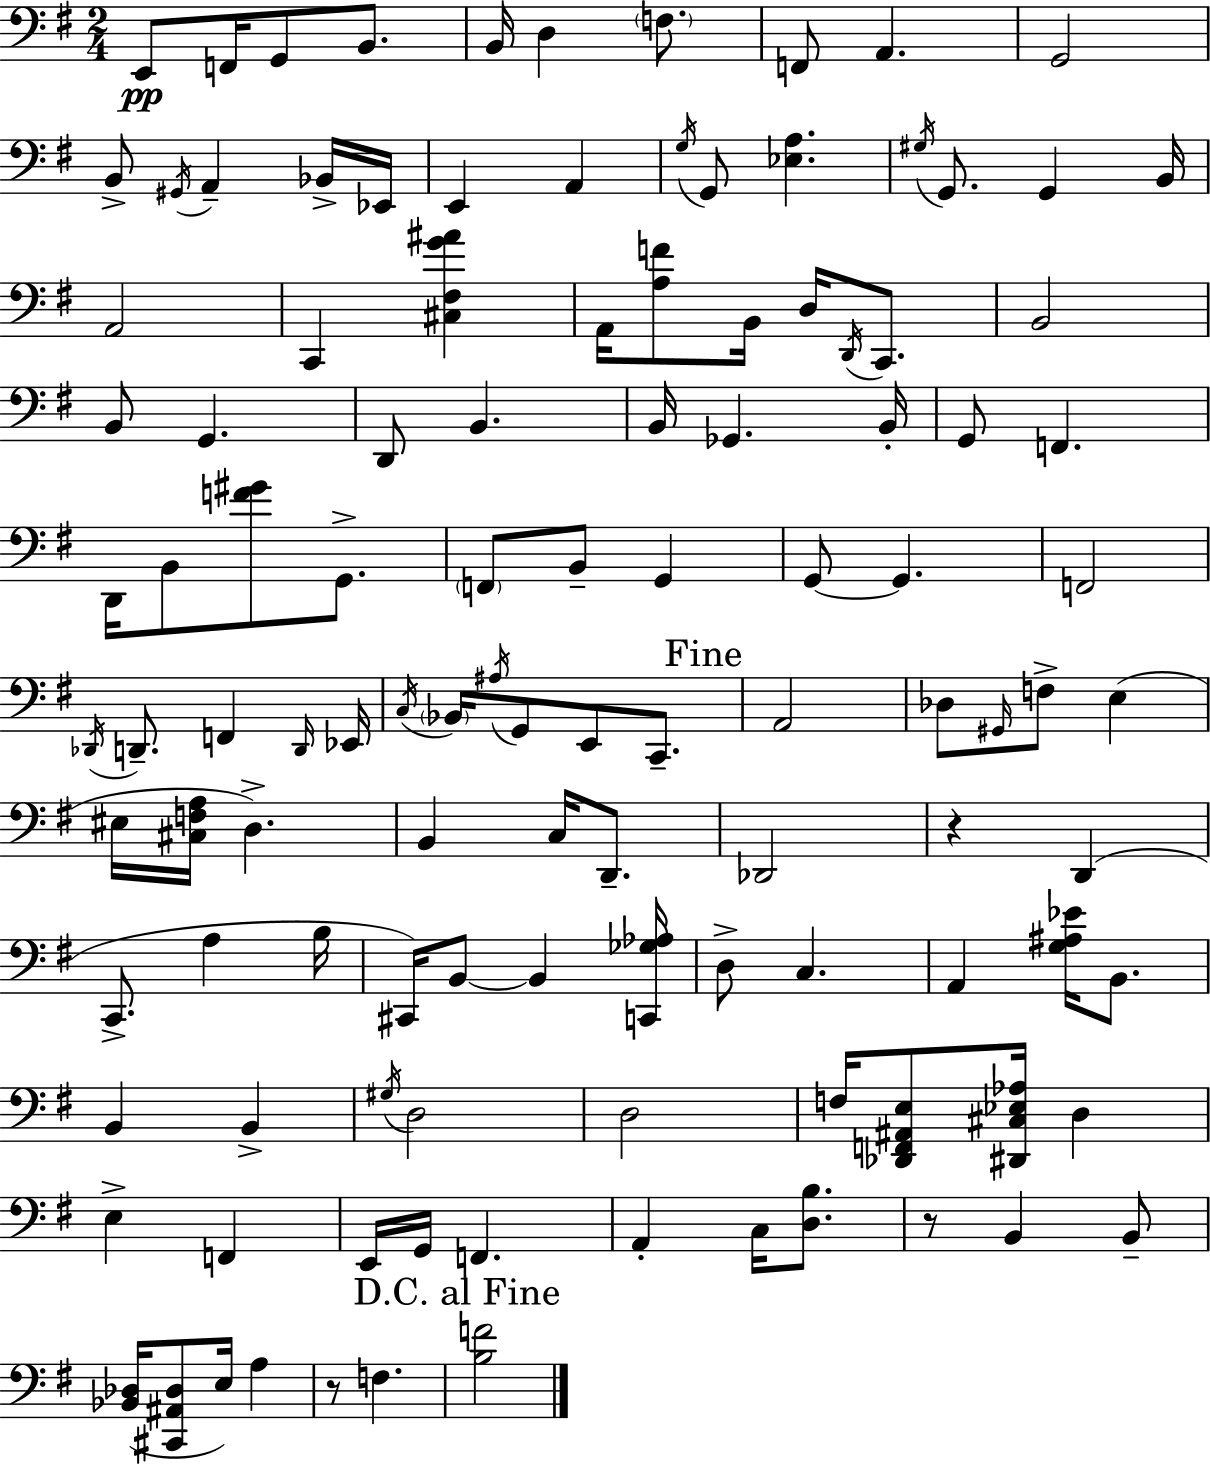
X:1
T:
M:2/4
L:1/8
K:Em clef=bass
!pp!E,, =F,,/2 G,, B,,3/2 | B,,/2 D,2 =F,3/2 | =F,, A,,3 | G,,4 |
!accent!B,, {/^G,,/2} !tenuto!A,,2 !accent!_B,,/2 _E,,/2 | E,,2 A,,2 | {/G,/2} G,, [_E,A,]3 | {/^G,/2} =G,,3/2 =G,,2 B,,/2 |
A,,4 | C,,2 [^C,F,G^A]2 | A,,/2 [A,=F] B,,/2 D,/2 {/D,,/2} C,,3/2 | B,,4 |
B,, G,,3 | D,, B,,3 | B,,/2 _G,,3 .B,,/2 | G,, =F,,3 |
D,,/2 B,, [=F^G] !accent!=G,,3/2 | =F,, !tenuto!B,, G,,2 | G,,- G,,3 | =F,,4 |
{/_D,,/2} !tenuto!=D,,3/2 =F,,2 {=D,,/2} _E,,/2 | {/C,/2} _B,,/2 {/^A,/2} G,, E,, !tenuto!C,,3/2 "^Fine"| A,,4 | _D, {^G,,/2} !accent!=F, (E,2 |
^E,/2 [^C,=F,A,]/2 !accent!D,3) | B,,2 C,/2 !tenuto!D,,3/2 | _D,,4 | z2 (D,,2 |
!accent!C,,3/2 A,2 B,/2 | ^C,,/2) B,,- B,,2 [=C,,_G,_A,]/2 | !accent!D, C,3 | A,,2 [G,^A,_E]/2 B,,3/2 |
B,,2 !accent!B,,2 | {/^G,/2} D,4 | D,4 | =F,/2 [_D,,=F,,^A,,E,] [^D,,^C,_E,_A,]/2 =D,2 |
!accent!E,2 =F,,2 | E,,/2 G,,/2 =F,,3 | .A,,2 C,/2 [D,B,]3/2 | z B,,2 !tenuto!B,, |
([_B,,_D,]/2 [^C,,^A,,_D,] E,/2) =A,2 | z =F,3 | [B,=F]4 "^D.C. al Fine"|]